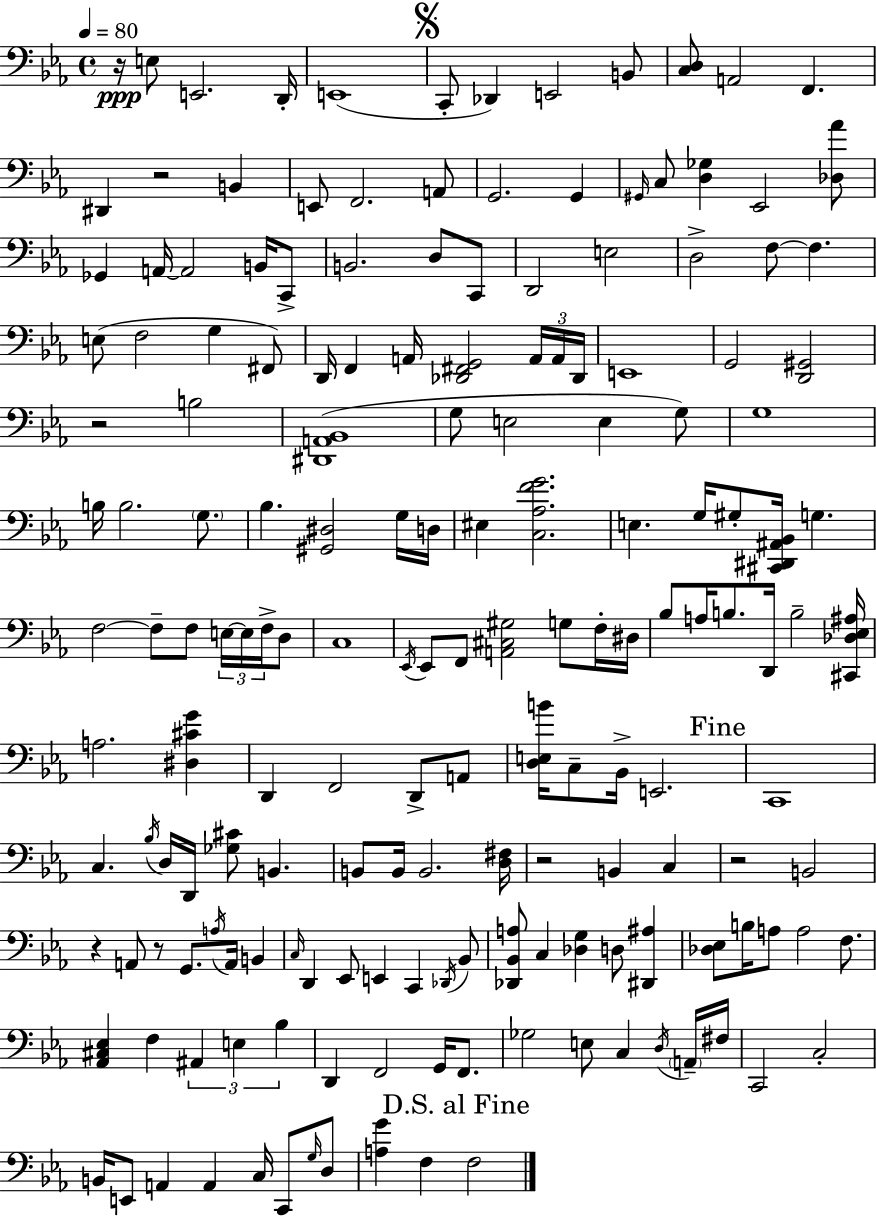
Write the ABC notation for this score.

X:1
T:
M:C
L:1/8
Q:1/4=80
K:Eb clef=bass
!ppp!z/2 =E, =E,,6 .D,,/2 | (=E,,8 !segno!| .C,, _D,,2) =E,,4 =B,, | [C,D,] =A,,4 F,,3 |
^D,,2 z4 =B,,2 | =E,, F,,6 =A,, | G,,6 G,,2 | {^G,,/2} C, [D,_G,]2 E,,4 [_D,A] |
_G,,2 =A,,/2- =A,,4 =B,,/2 !accent!C,, | =B,,6 D, C,, | D,,4 =E,4 | !accent!D,4 F,- F,3 |
(=E, F,4 G,2 ^F,,) | D,,/2 F,,2 =A,,/2 [_D,,^F,,G,,]4 (3=A,,/2 =A,,/2 _D,,/2 | =E,,8 | G,,4 [D,,^G,,]4 |
z4 =B,4 | ([^D,,=A,,B,,]8 | G, =E,4 =E,2 G,) | G,8 |
=B,/2 =B,6 G,3/2 | B,3 [^G,,^D,]4 =G,/2 =D,/2 | ^E,2 [C,A,FG]6 | =E,3 G,/2 .^G, [^C,,^D,,^A,,B,,]/2 =G,3 |
F,4- !tenuto!F, F, (3=E,/2- =E,/2 !accent!F,/2 D, | C,8 | {/E,,/2} E,, F,, [=A,,^C,^G,]4 =G, .F,/2 ^D,/2 | B, =A,/2 =B,3/2 D,,/2 !tenuto!=B,4 [^C,,_D,E,^A,]/2 |
=A,6 [^D,^CG]2 | D,,2 F,,4 !accent!D,, =A,, | [D,=E,=B]/2 !tenuto!C, !accent!_B,,/2 =E,,6 "^Fine"| C,,8 |
C,3 {/B,/2} D,/2 D,,/2 [_G,^C] =B,,3 | =B,, =B,,/2 =B,,6 [D,^F,]/2 | z4 =B,,2 C,2 | z4 =B,,4 |
z2 =A,, z G,,3/2 {/=A,/2} =A,,/2 =B,,2 | {C,/2} D,,2 E,, =E,,2 C,,2 {/_D,,/2} B,, | [_D,,B,,=A,] C,2 [_D,G,]2 =D, [^D,,^A,]2 | [_D,E,] =B,/2 =A, =A,4 F,3/2 |
[A,,^C,E,]2 F,2 (3^A,,2 =E,2 B,2 | D,,2 F,,4 G,,/2 F,,3/2 | _G,4 =E, C,2 {/D,/2} !tenuto!=A,,/2 ^F,/2 | C,,4 .C,4 |
=B,,/2 =E,, =A,,2 =A,,2 C,/2 C,, {G,/2} D, | [=A,G]2 F,2 F,4 "^D.S. al Fine"|]